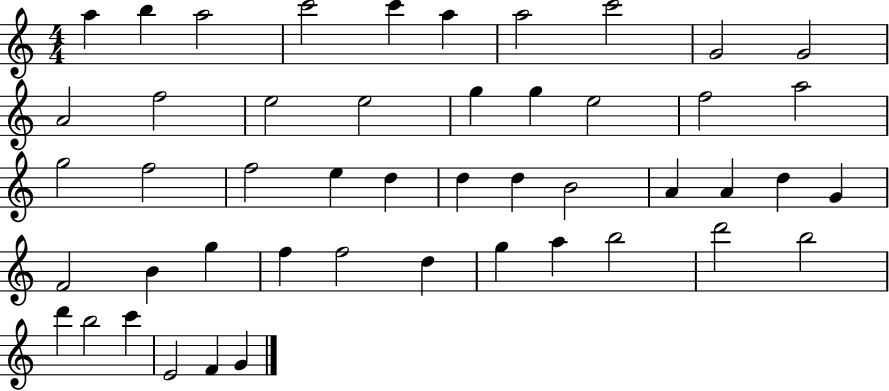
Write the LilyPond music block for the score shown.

{
  \clef treble
  \numericTimeSignature
  \time 4/4
  \key c \major
  a''4 b''4 a''2 | c'''2 c'''4 a''4 | a''2 c'''2 | g'2 g'2 | \break a'2 f''2 | e''2 e''2 | g''4 g''4 e''2 | f''2 a''2 | \break g''2 f''2 | f''2 e''4 d''4 | d''4 d''4 b'2 | a'4 a'4 d''4 g'4 | \break f'2 b'4 g''4 | f''4 f''2 d''4 | g''4 a''4 b''2 | d'''2 b''2 | \break d'''4 b''2 c'''4 | e'2 f'4 g'4 | \bar "|."
}